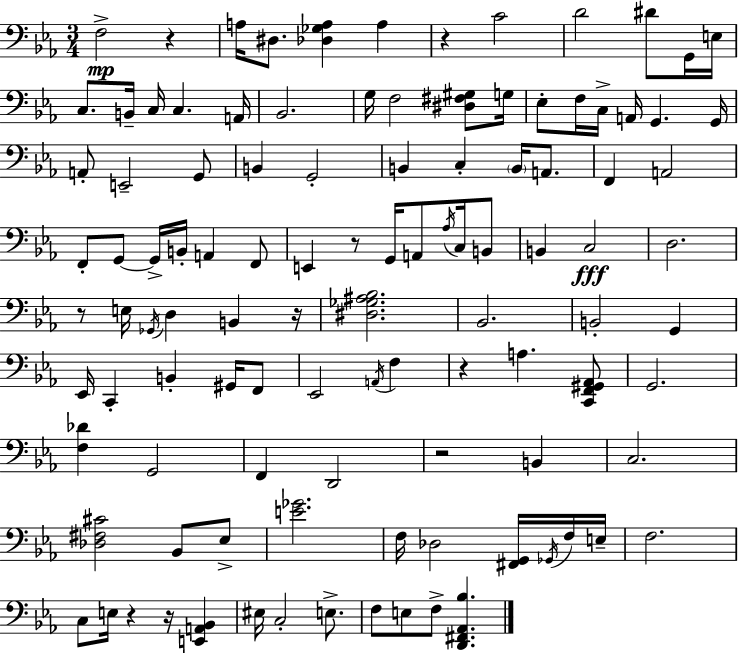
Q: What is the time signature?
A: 3/4